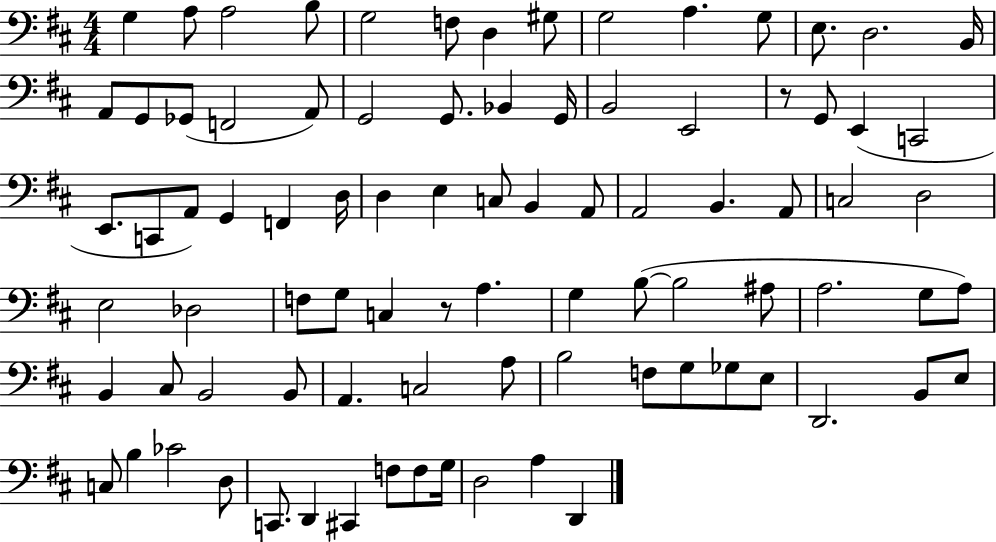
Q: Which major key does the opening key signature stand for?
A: D major